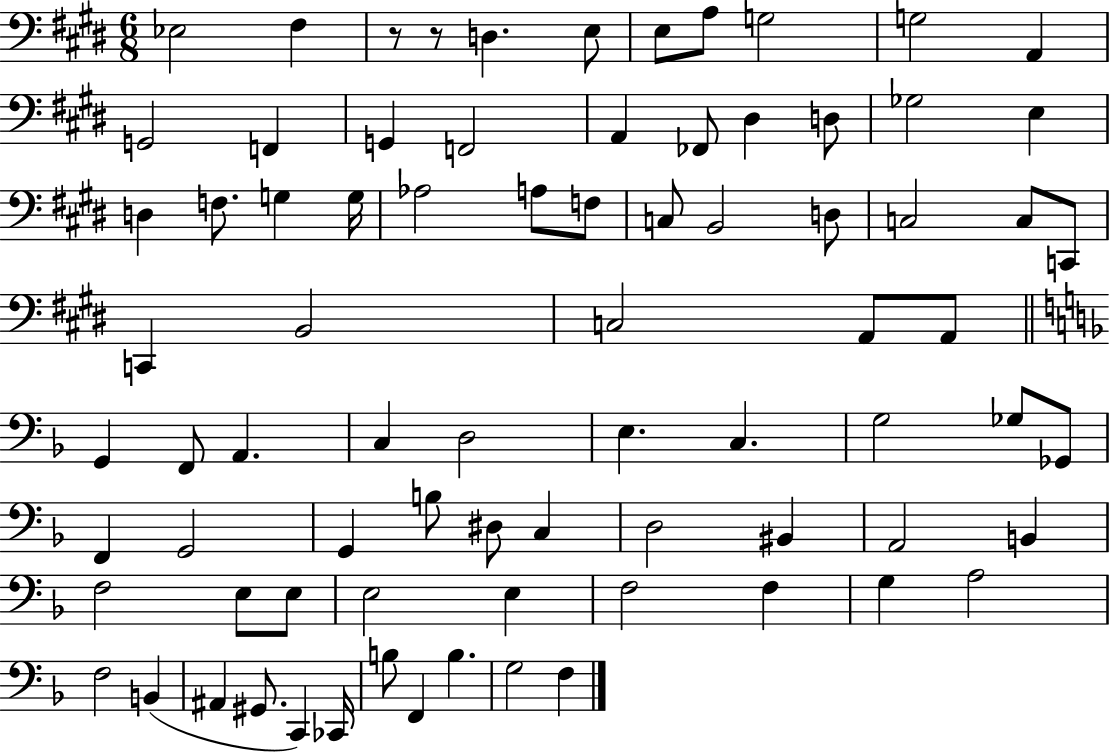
X:1
T:
M:6/8
L:1/8
K:E clef=bass
_E,4 F,2 | z z =D,3 E, | E, A, =G,4 | =G,4 A,,2 |
=G,,4 =F,,2 | =G,,2 =F,,4 | A,,2 _F,, D,2 =D, | _G,4 E,2 |
=D,2 =F,3/2 =G,2 =G,/2 | _A,4 =A, =F, | =C, B,,4 =D, | =C,4 =C, =C,, |
=C,,2 B,,4 | =C,4 A,, A,, ||
K:Dm clef=bass
G,,2 F,, A,,3 | C,2 D,4 | E,3 C,3 | G,4 _G, _G,, |
F,,2 G,,4 | G,,2 =B, ^D, C,2 | D,4 ^B,,2 | A,,4 =B,,2 |
F,4 E, E, | E,4 E,2 | F,4 F,2 | G,2 A,4 |
F,4 (=B,,2 | ^A,,2 ^G,,3/2 C,,2) _C,,/2 | =B, F,,2 =B,3 | G,4 F,2 |]